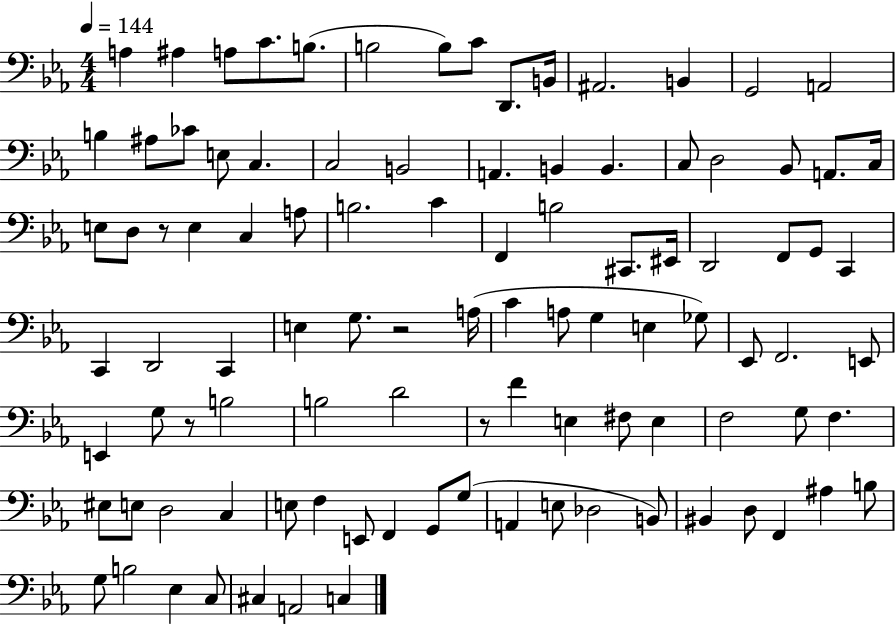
X:1
T:
M:4/4
L:1/8
Q:1/4=144
K:Eb clef=bass
=A,2 ^A,2 =A, C3/2 (=B,3/2 | =B,4 =B,) C D,,3/2 =B,,/2 | ^A,,6 =B,,2 | G,,4 =A,,4 |
=B,2 ^A, _C =E, =C,3 | C,4 =B,,4 | =A,,3 =B,,2 =B,,3 | C, D,4 B,, =A,,3/2 C,/2 |
=E, D, z =E,2 C,2 =A, | =B,6 C2 | F,,2 =B,4 ^C,,3/2 ^E,,/2 | D,,4 F,, G,, C,,2 |
C,,2 D,,4 C,,2 | =E,2 G,3/2 z4 (=A,/2 | C2 =A, G,2 =E,2 _G,) | E,, F,,6 =E,, |
=E,,2 G, z =B,4 | =B,4 D4 | z F2 =E,2 ^F, =E,2 | F,4 G, F,3 |
^E, =E, D,4 C,2 | =E, F,2 =E,, F,,2 G,, (G, | =A,,2 =E, _D,4 =B,,) | ^B,,2 D, F,,2 ^A,2 =B, |
G, =B,4 E,2 C, | ^C,2 =A,,4 =C,2 |]